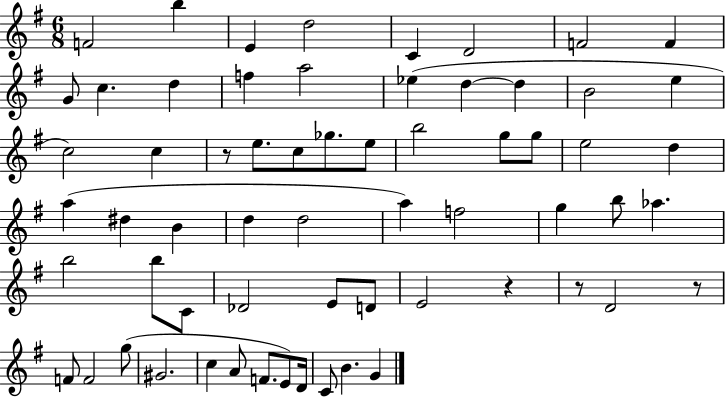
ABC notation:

X:1
T:
M:6/8
L:1/8
K:G
=F4 b2 | E2 d4 | C2 D4 | =F4 =F2 |
G c3 d2 | =f2 a4 | (_e2 d2- d2 | B4 e2 |
c4) c2 | z e3/2 c _g3/2 e | b4 g g | e4 d2 |
(a2 ^d2 B2 | d2 d4 | a2) =f4 | g2 b _a3 |
b4 b C | _D4 E =D | E4 z2 | z D4 z |
=F =F4 (g | ^G6 | c2 A =F3/2 E) D/2 | C B3 G2 |]